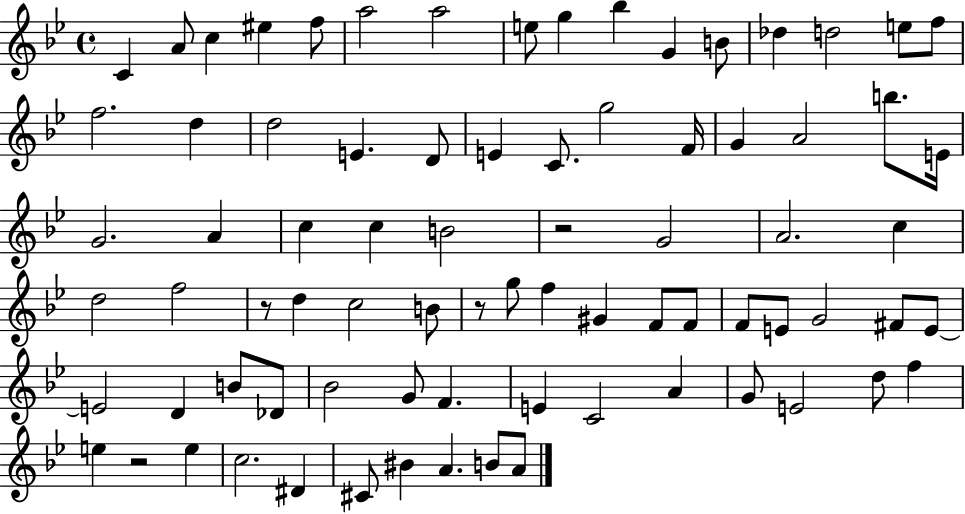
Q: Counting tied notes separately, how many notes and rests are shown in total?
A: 79